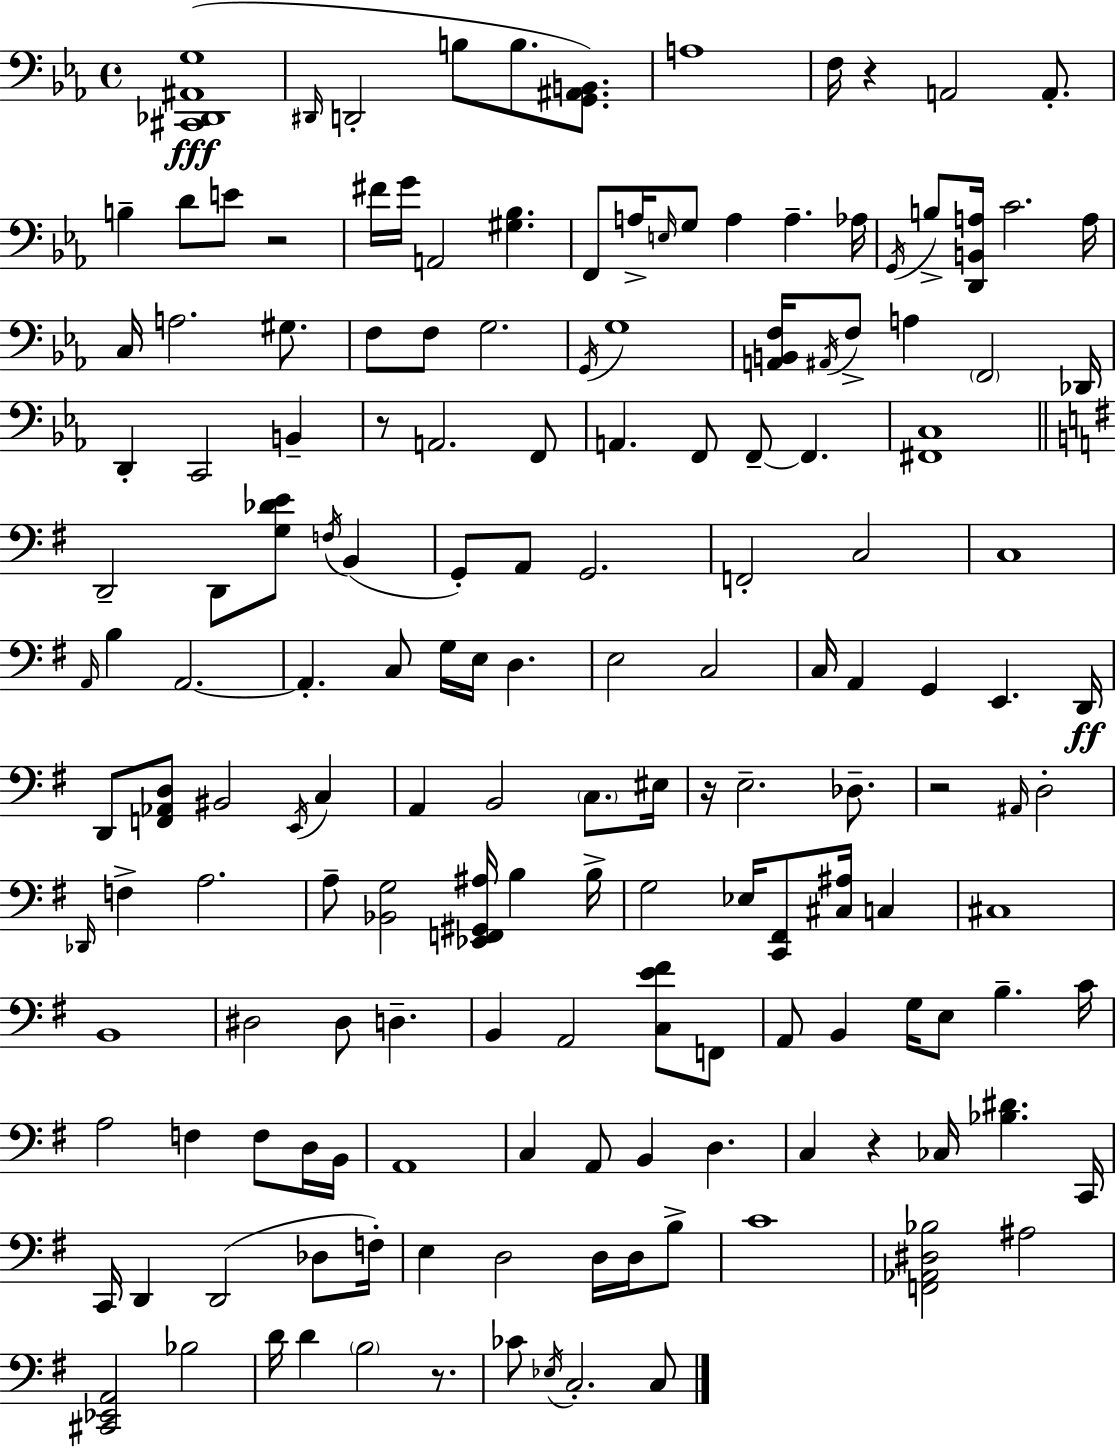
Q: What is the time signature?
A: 4/4